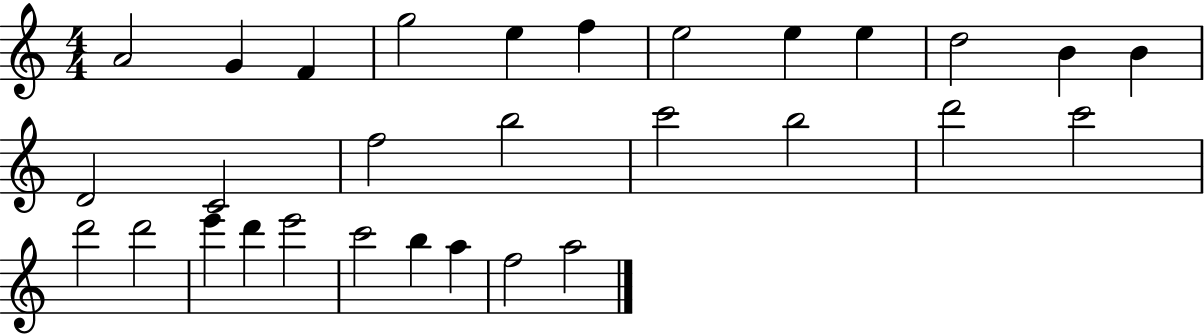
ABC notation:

X:1
T:
M:4/4
L:1/8
K:C
A4 G2 F2 | g4 e2 f2 | e4 e2 e2 | d4 B2 B2 |
D4 C4 | f4 b4 | c'4 b4 | d'4 c'4 |
d'4 d'4 | e'2 d'2 e'4 | c'4 b2 a2 | f4 a4 |]